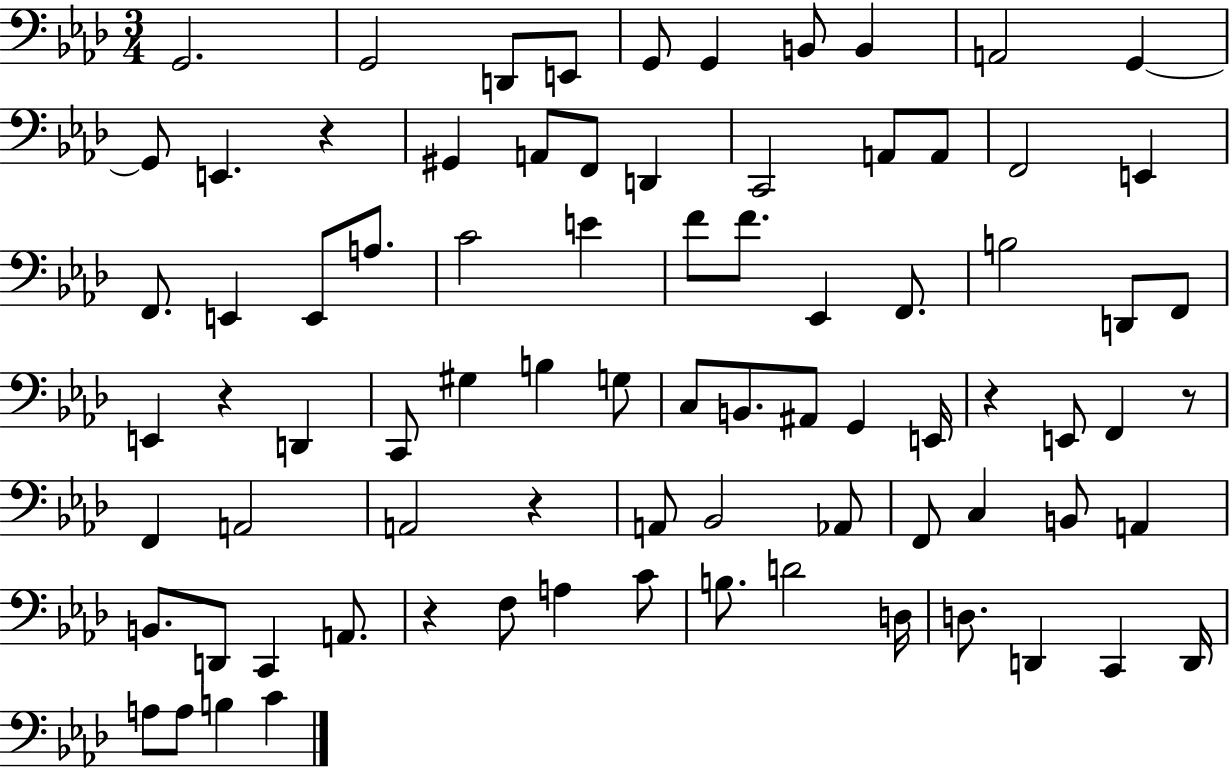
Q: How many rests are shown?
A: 6